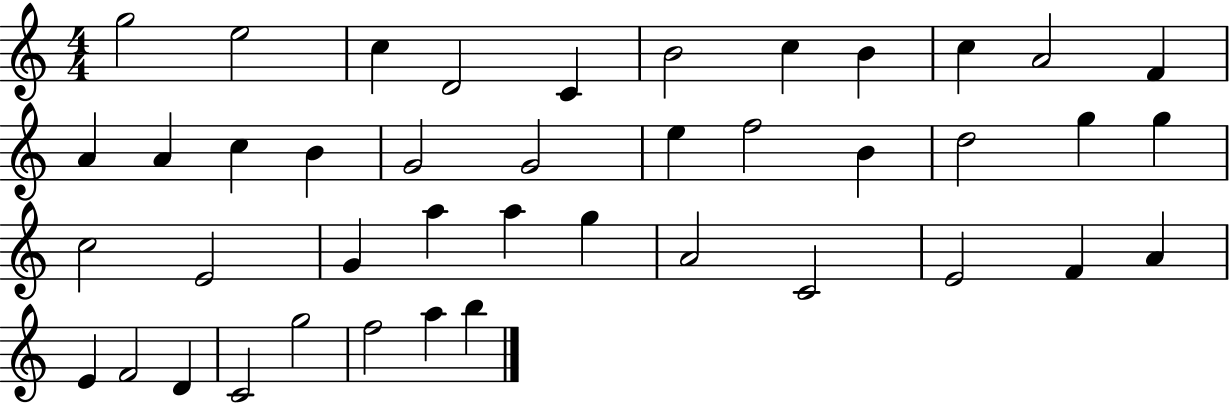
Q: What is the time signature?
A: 4/4